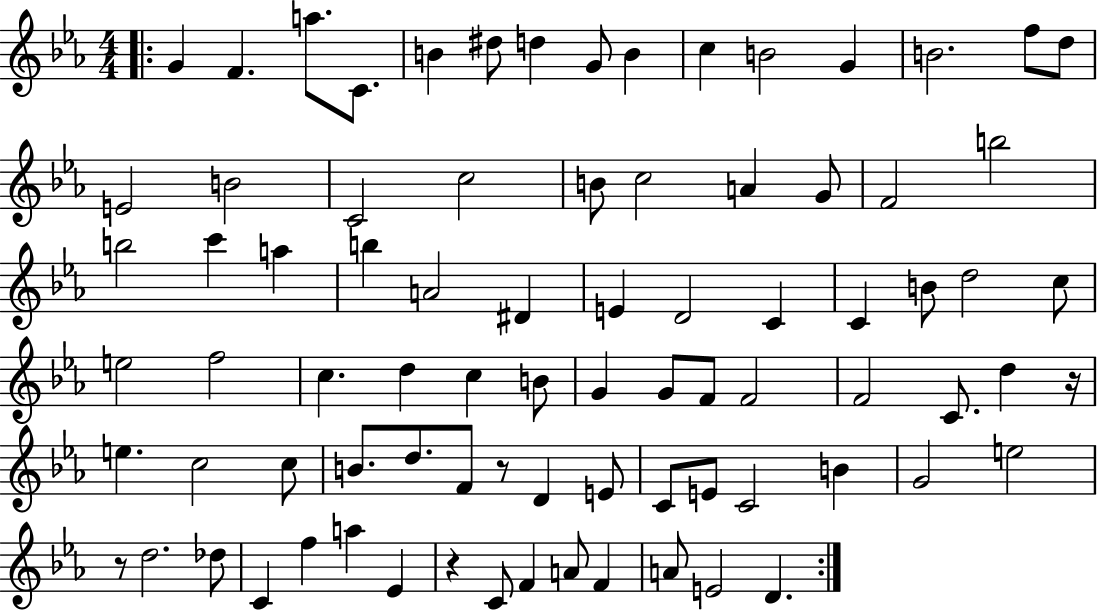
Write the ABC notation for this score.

X:1
T:
M:4/4
L:1/8
K:Eb
|: G2 F3 =a3/2 C3/2 | =B2 ^d =d2 G =B2 | c2 =B4 G2 | =B6 f d |
=E4 =B4 | C4 c4 | =B c4 =A2 G | F4 =b4 |
=b4 c'2 =a2 | =b2 =A4 ^D2 | =E2 D4 C2 | C2 =B d4 c |
=e4 f4 | c3 d2 c2 =B | G2 G F F4 | F4 C3/2 d2 z/2 |
=e3 c4 c | =B3/2 d3/2 F z D2 =E | C =E C4 =B2 | G4 =e4 |
z d6 _d | C2 f2 =a2 E2 | z2 C F2 =A F2 | =A =E4 D3 :|